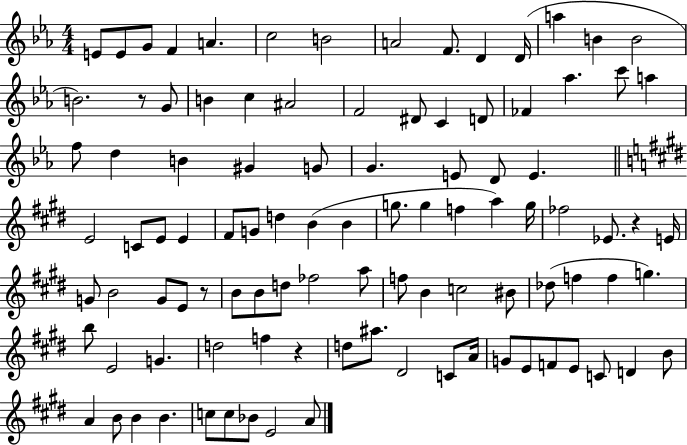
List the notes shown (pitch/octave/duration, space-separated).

E4/e E4/e G4/e F4/q A4/q. C5/h B4/h A4/h F4/e. D4/q D4/s A5/q B4/q B4/h B4/h. R/e G4/e B4/q C5/q A#4/h F4/h D#4/e C4/q D4/e Fb4/q Ab5/q. C6/e A5/q F5/e D5/q B4/q G#4/q G4/e G4/q. E4/e D4/e E4/q. E4/h C4/e E4/e E4/q F#4/e G4/e D5/q B4/q B4/q G5/e. G5/q F5/q A5/q G5/s Fb5/h Eb4/e. R/q E4/s G4/e B4/h G4/e E4/e R/e B4/e B4/e D5/e Fb5/h A5/e F5/e B4/q C5/h B#4/e Db5/e F5/q F5/q G5/q. B5/e E4/h G4/q. D5/h F5/q R/q D5/e A#5/e. D#4/h C4/e A4/s G4/e E4/e F4/e E4/e C4/e D4/q B4/e A4/q B4/e B4/q B4/q. C5/e C5/e Bb4/e E4/h A4/e